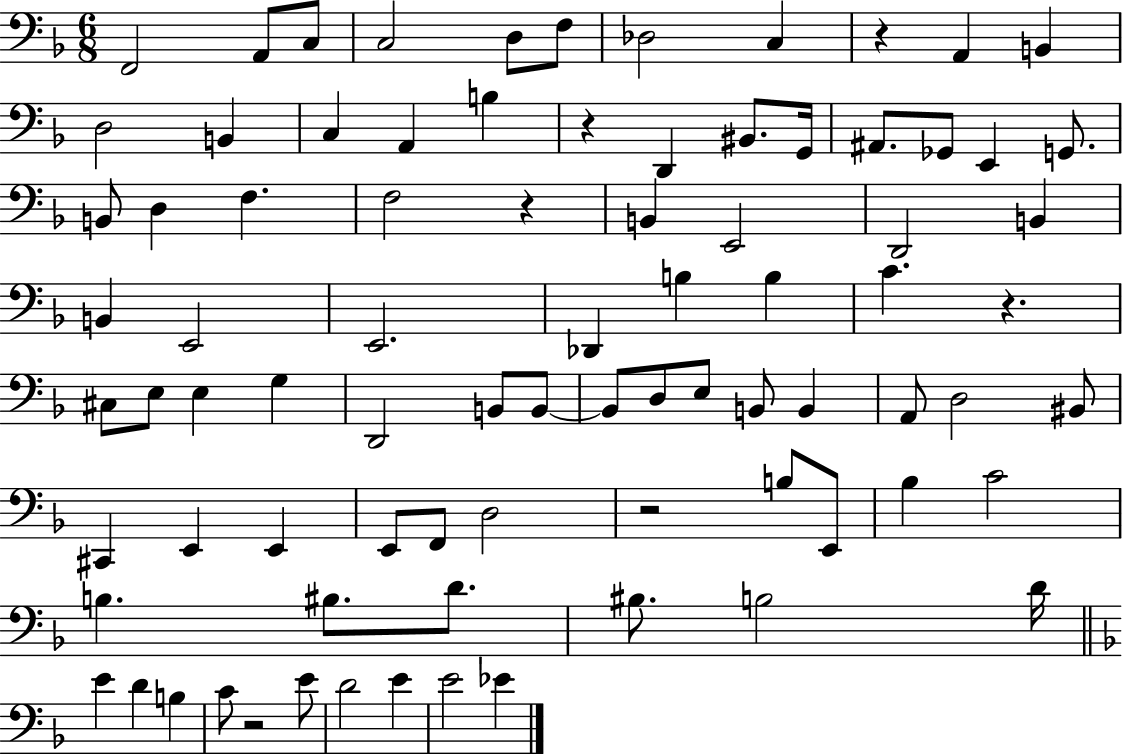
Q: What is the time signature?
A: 6/8